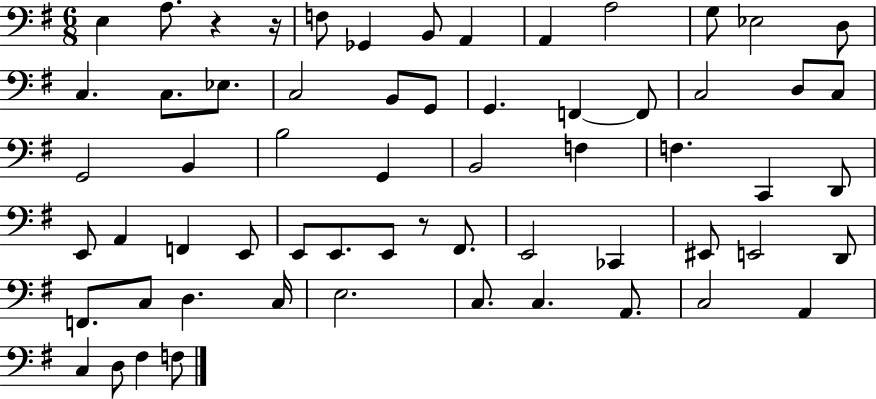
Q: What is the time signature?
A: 6/8